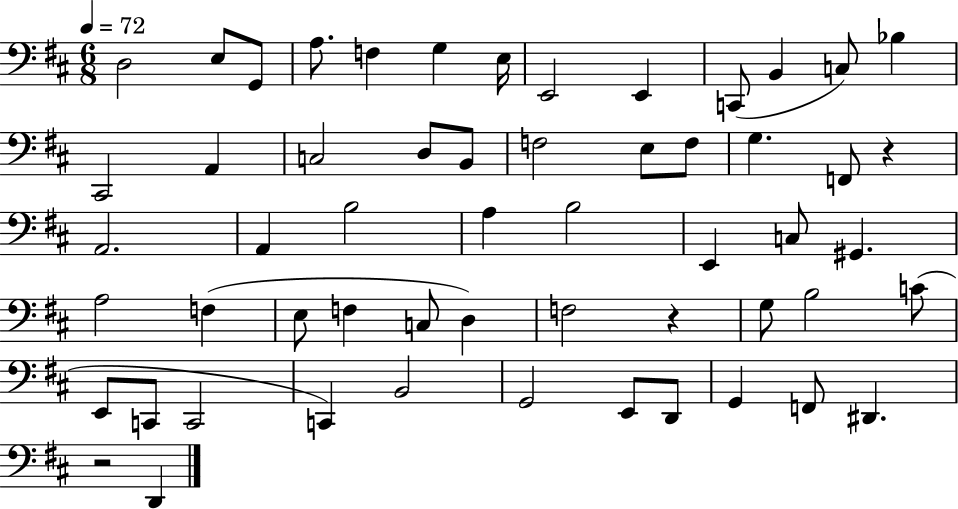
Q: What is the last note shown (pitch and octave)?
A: D2